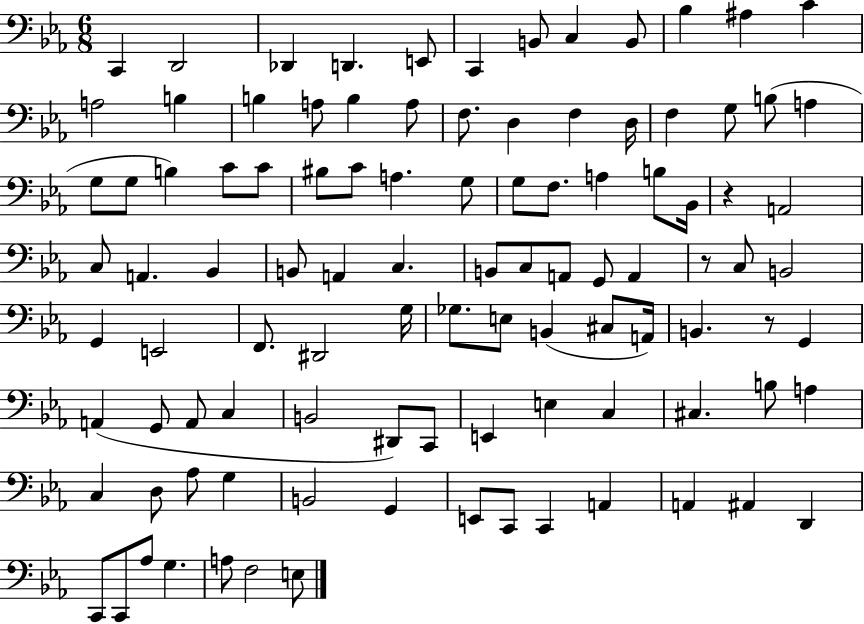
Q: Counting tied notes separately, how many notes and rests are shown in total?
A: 102